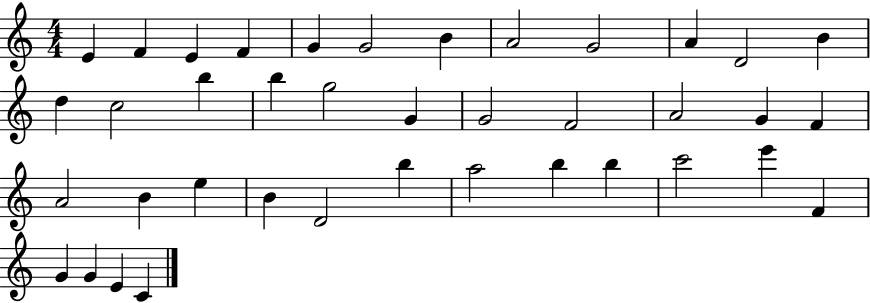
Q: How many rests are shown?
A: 0